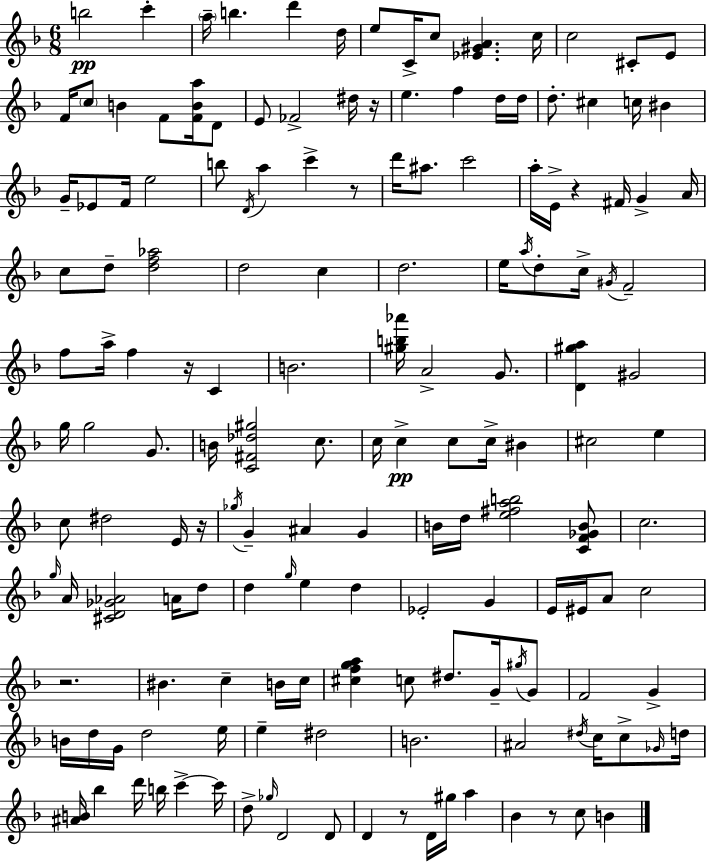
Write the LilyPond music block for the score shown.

{
  \clef treble
  \numericTimeSignature
  \time 6/8
  \key f \major
  b''2\pp c'''4-. | \parenthesize a''16-- b''4. d'''4 d''16 | e''8 c'16-> c''8 <ees' gis' a'>4. c''16 | c''2 cis'8-. e'8 | \break f'16 \parenthesize c''8 b'4 f'8 <f' b' a''>16 d'8 | e'8 fes'2-> dis''16 r16 | e''4. f''4 d''16 d''16 | d''8.-. cis''4 c''16 bis'4 | \break g'16-- ees'8 f'16 e''2 | b''8 \acciaccatura { d'16 } a''4 c'''4-> r8 | d'''16 ais''8. c'''2 | a''16-. e'16-> r4 fis'16 g'4-> a'16 | \break c''8 d''8-- <d'' f'' aes''>2 | d''2 c''4 | d''2. | e''16 \acciaccatura { a''16 } d''8-. c''16-> \acciaccatura { gis'16 } f'2-- | \break f''8 a''16-> f''4 r16 c'4 | b'2. | <gis'' b'' aes'''>16 a'2-> g'8. | <d' gis'' a''>4 gis'2 | \break g''16 g''2 g'8. | b'16 <c' fis' des'' gis''>2 c''8. | c''16 c''4->\pp c''8 c''16-> bis'4 | cis''2 e''4 | \break c''8 dis''2 e'16 r16 | \acciaccatura { ges''16 } g'4-- ais'4 g'4 | b'16 d''16 <e'' fis'' a'' b''>2 <c' f' ges' b'>8 | c''2. | \break \grace { g''16 } a'16 <cis' d' ges' aes'>2 a'16 d''8 | d''4 \grace { g''16 } e''4 d''4 | ees'2-. g'4 | e'16 eis'16 a'8 c''2 | \break r2. | bis'4. c''4-- b'16 c''16 | <cis'' f'' g'' a''>4 c''8 dis''8. g'16-- \acciaccatura { gis''16 } g'8 | f'2 g'4-> | \break b'16 d''16 g'16 d''2 e''16 | e''4-- dis''2 | b'2. | ais'2 \acciaccatura { dis''16 } c''16 c''8-> \grace { ges'16 } d''16 | \break <ais' b'>16 bes''4 d'''16 b''16 c'''4->~ c'''16 | d''8-> \grace { ges''16 } d'2 d'8 | d'4 r8 d'16 gis''16 a''4 | bes'4 r8 c''8 b'4 | \break \bar "|."
}